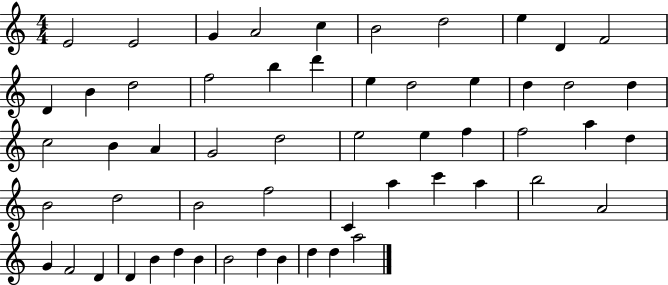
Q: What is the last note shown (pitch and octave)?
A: A5